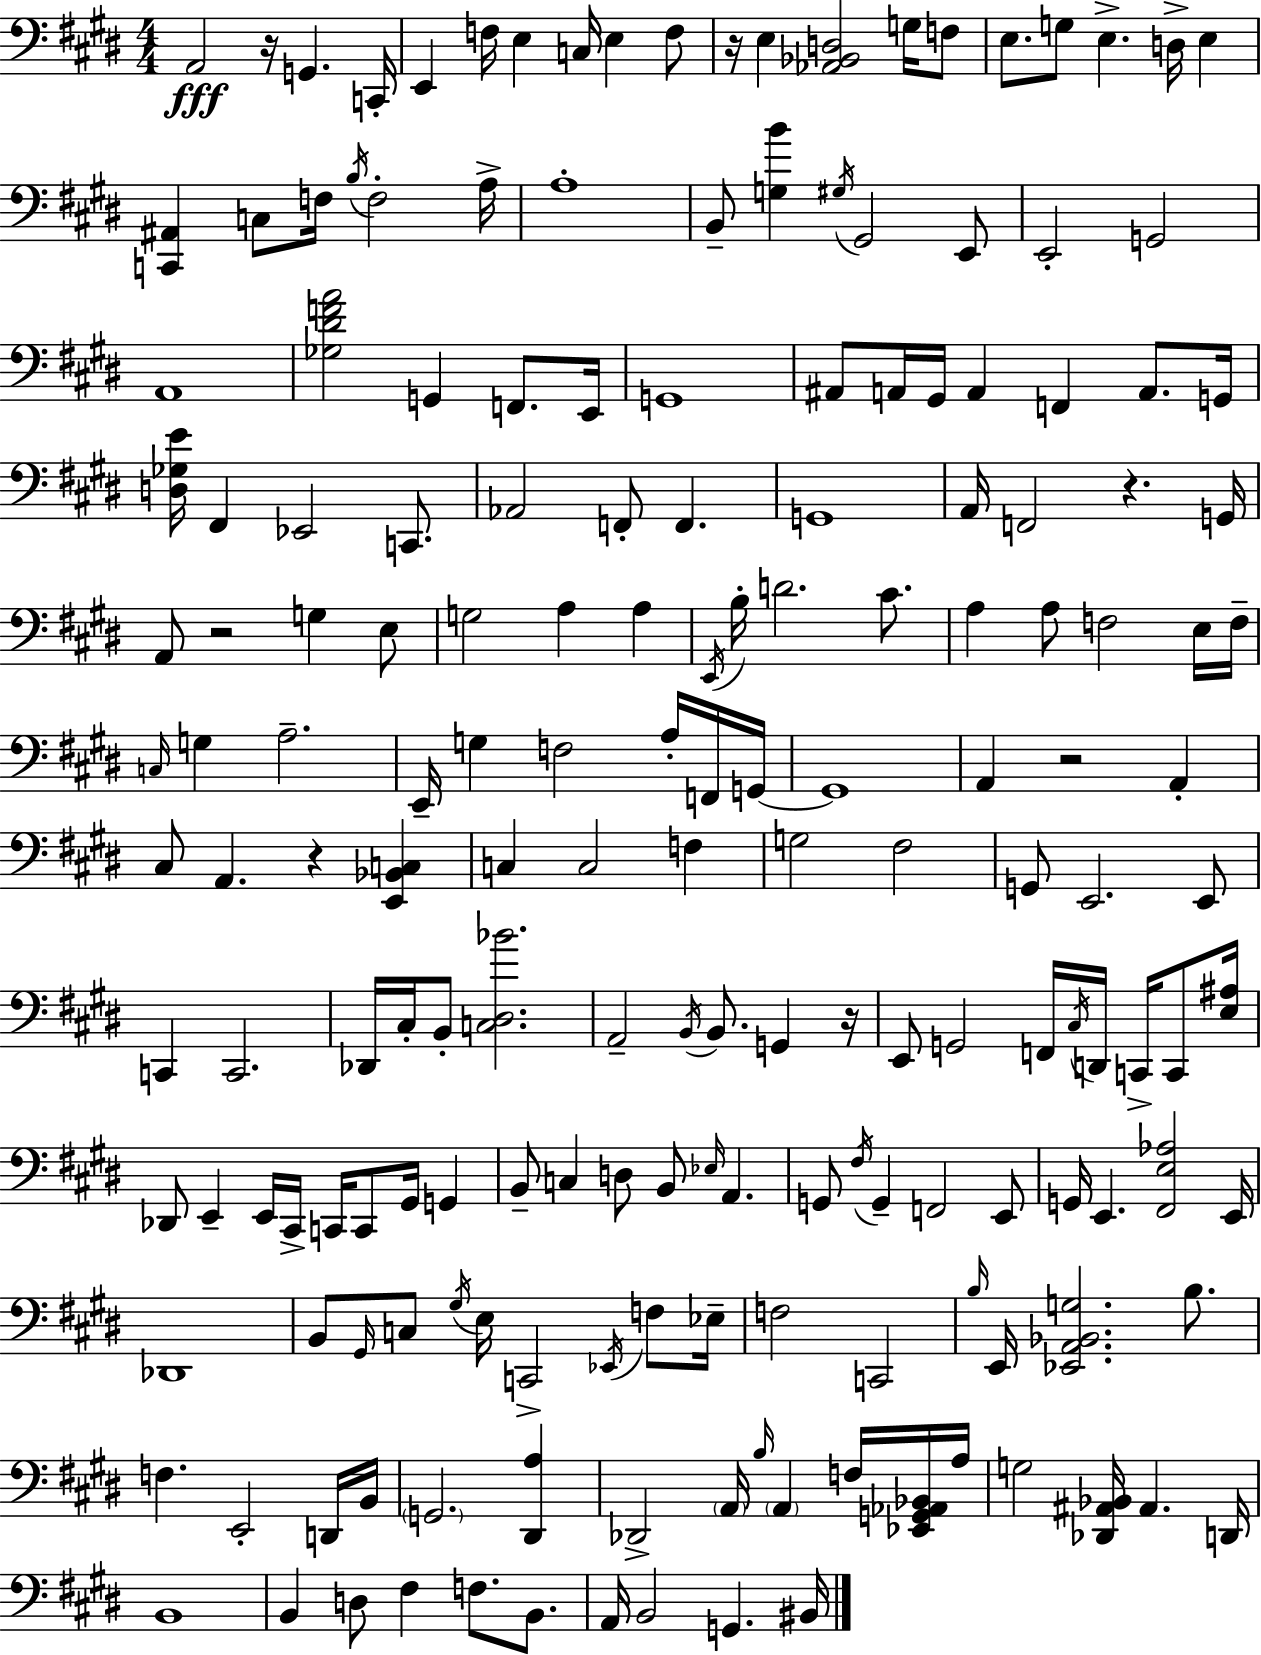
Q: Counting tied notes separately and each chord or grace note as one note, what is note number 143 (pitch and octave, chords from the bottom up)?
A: Eb2